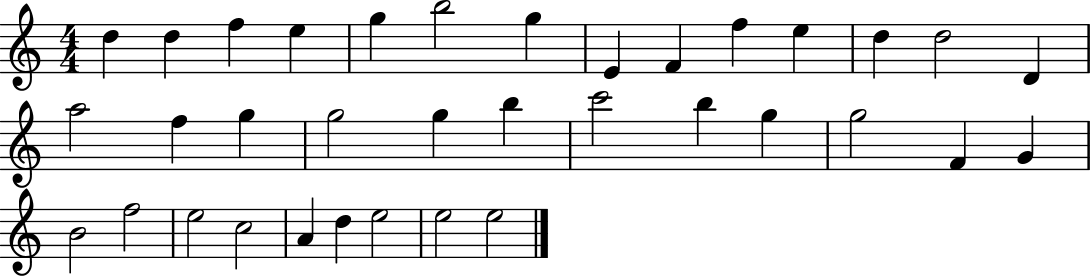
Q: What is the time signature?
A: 4/4